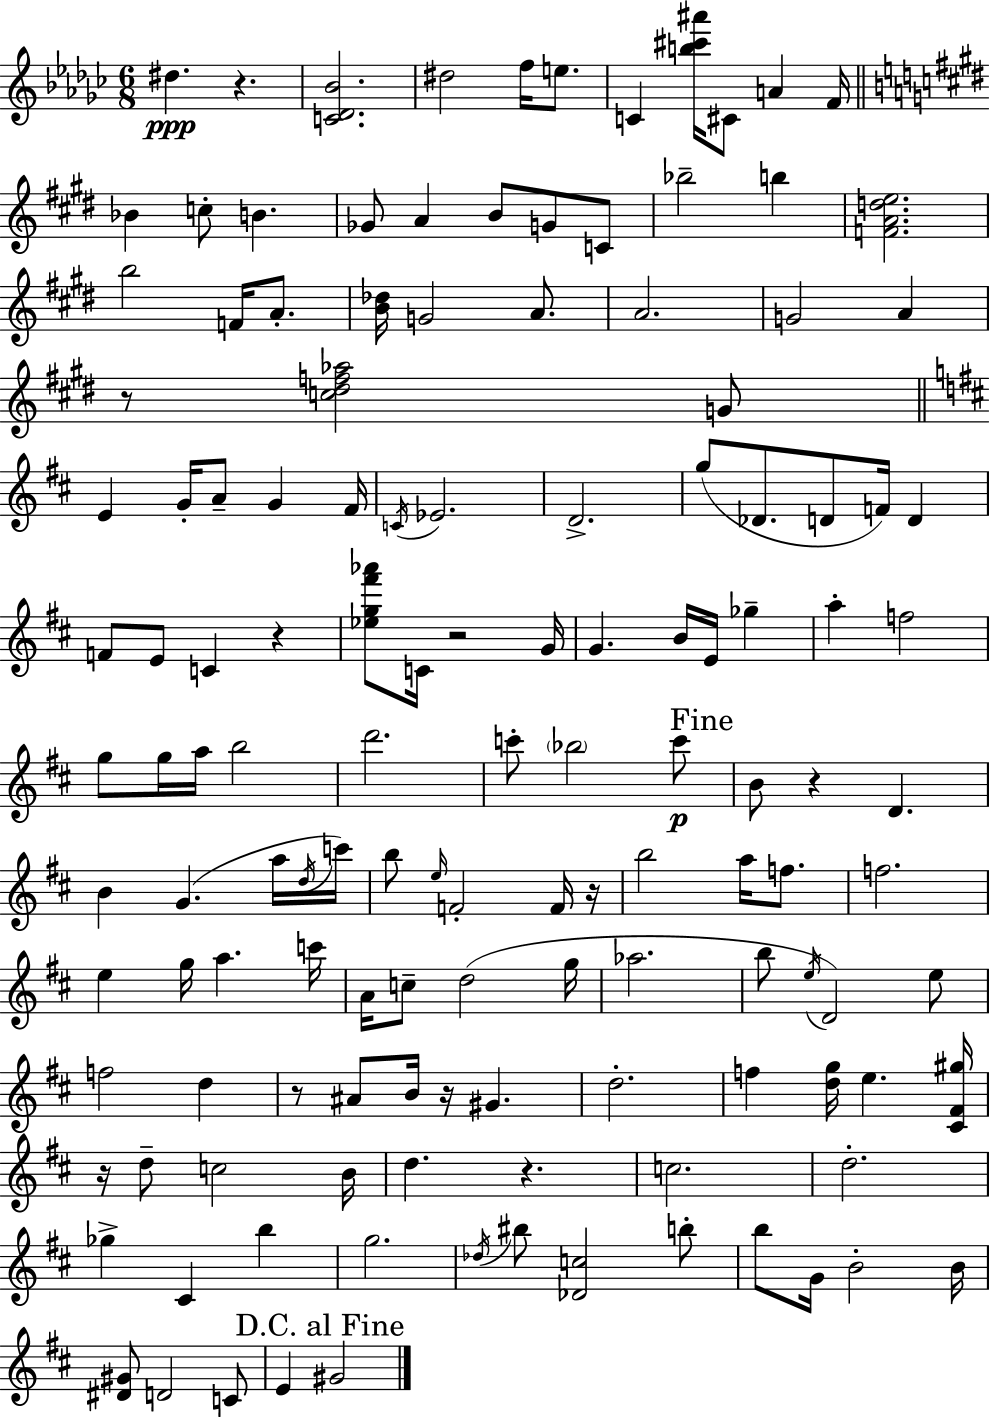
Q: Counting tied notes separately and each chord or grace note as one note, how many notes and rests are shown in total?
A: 136